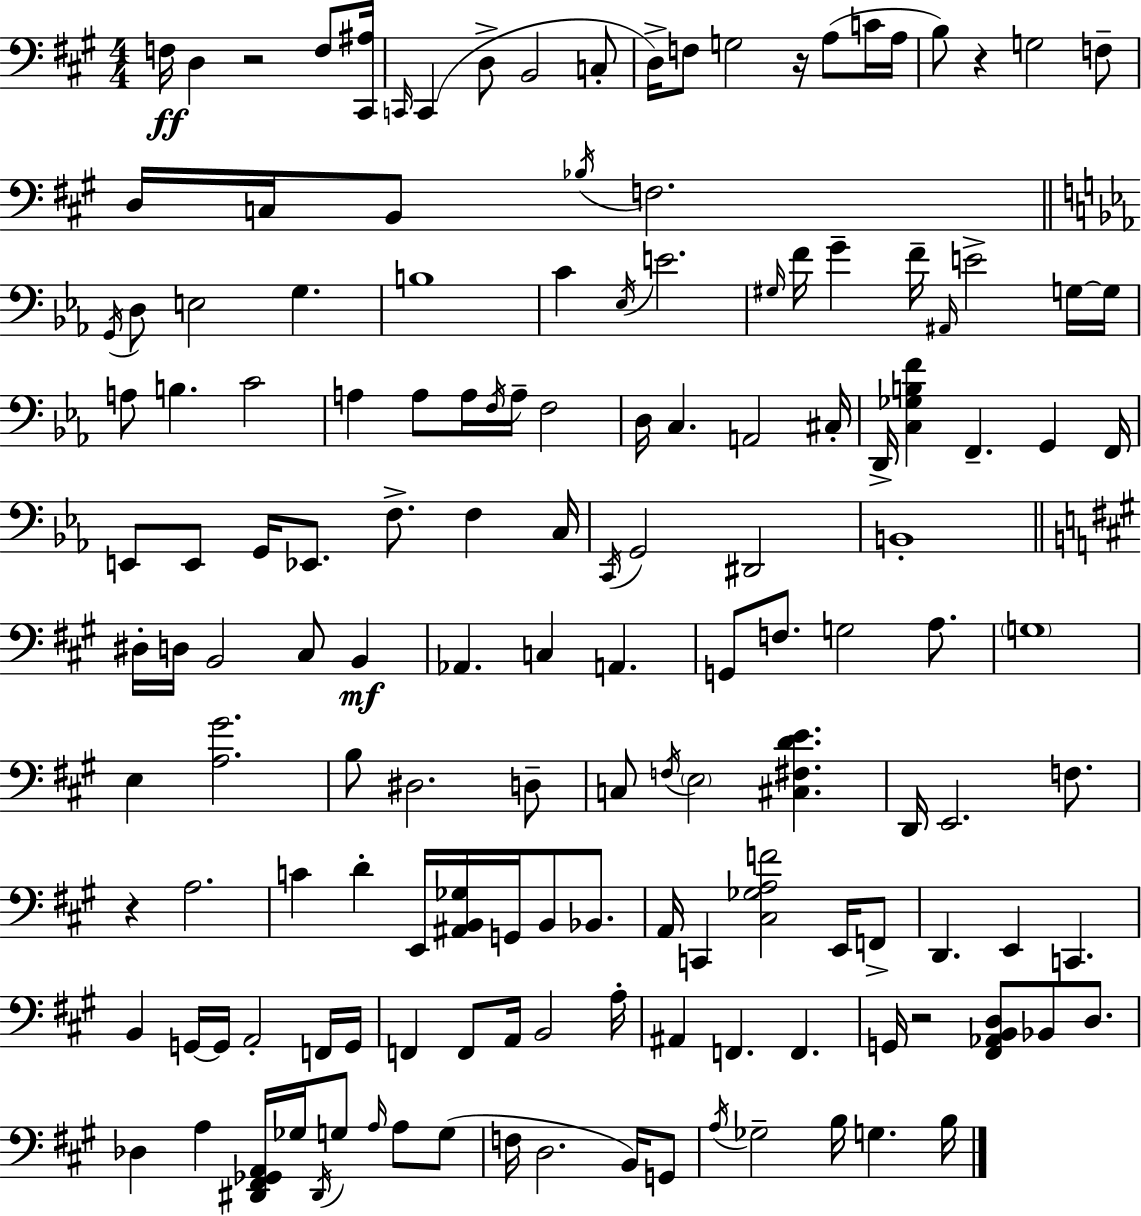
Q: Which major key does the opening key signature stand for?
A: A major